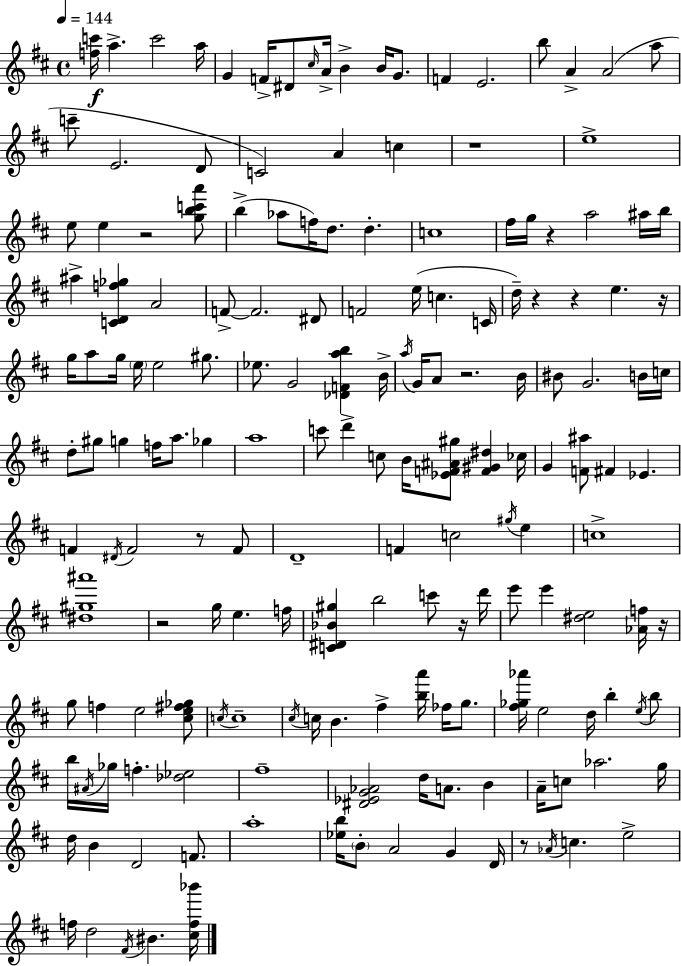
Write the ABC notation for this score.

X:1
T:
M:C
L:1/8
Q:1/4=144
K:D
!f![=f=c']/2 !accent!a3 =c'4 a/2 | G2 !accent!=F/2 ^D {c/2} !accent!A/2 !accent!B2 B/2 G3/2 | =F2 E6 | b !accent!A2 (A4 a |
!tenuto!=c' E6 D | =C4) A2 =c2 | z8 | !accent!e8 |
e e2 z4 [gb=c'a'] | (!accent!b2 _a =f/2) d3/2 .d3 | =c8 | f/2 g/2 z2 a4 ^a/2 b/2 |
!accent!^a2 [=CD=f_g]2 =A4 | !accent!=F- =F6 ^D | =F4 (e/2 =c3 =C/2 | !tenuto!d/2) z2 z2 e3 z/2 |
g/2 a g/2 e/2 e4 ^g3/2 | _e3/2 G4 [_D=Fab]2 !accent!B/2 | {/a/2} G/2 A z6 B/2 | ^B G6 =B/2 =c/2 |
.d ^g =g2 =f/2 a3/2 _g2 | a8 | =c' !accent!d'2 =c B/2 [_E=F^A^g] [=F^G^d]2 _c/2 | G2 [=F^a] ^F2 _E3 |
=F2 {/^D/2} =F4 z =F | !tenuto!D8 | =F2 =c4 {/^g/2} e2 | !accent!=c8 |
[^d^g^a']8 | z4 g/2 e3 =f/2 | [=C^D_B^g]2 =b4 =c' z/2 =d'/2 | e' e'2 [^de]4 [_A=f]/2 z/2 |
g =f2 e4 [ce^f_g] | {/=c/2} !tenuto!=c8 | {/c/2} =c/2 B3 !accent!f2 [ba']/2 _f/2 g3/2 | [f_g_a']/2 e4 d/2 .b2 {/e/2} b |
b/2 {/^A/2} _g/2 .=f3 [_d_e]4 | !tenuto!f8 | [^D_EG_A]4 =d/2 =A3/2 B2 | !tenuto!A/2 =c _a6 g/2 |
d/2 B2 D4 =F3/2 | .a8 | [_eb]/2 .B A4 G2 D/2 | z {/_A/2} =c3 !accent!e4 |
=f/2 d4 {/^F/2} ^B3 [c=f_b']/2 |]